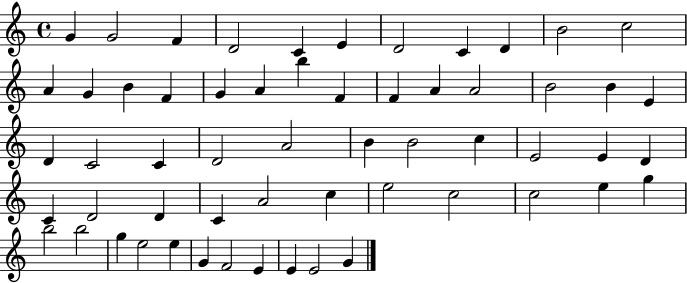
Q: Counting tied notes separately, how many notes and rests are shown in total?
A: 58